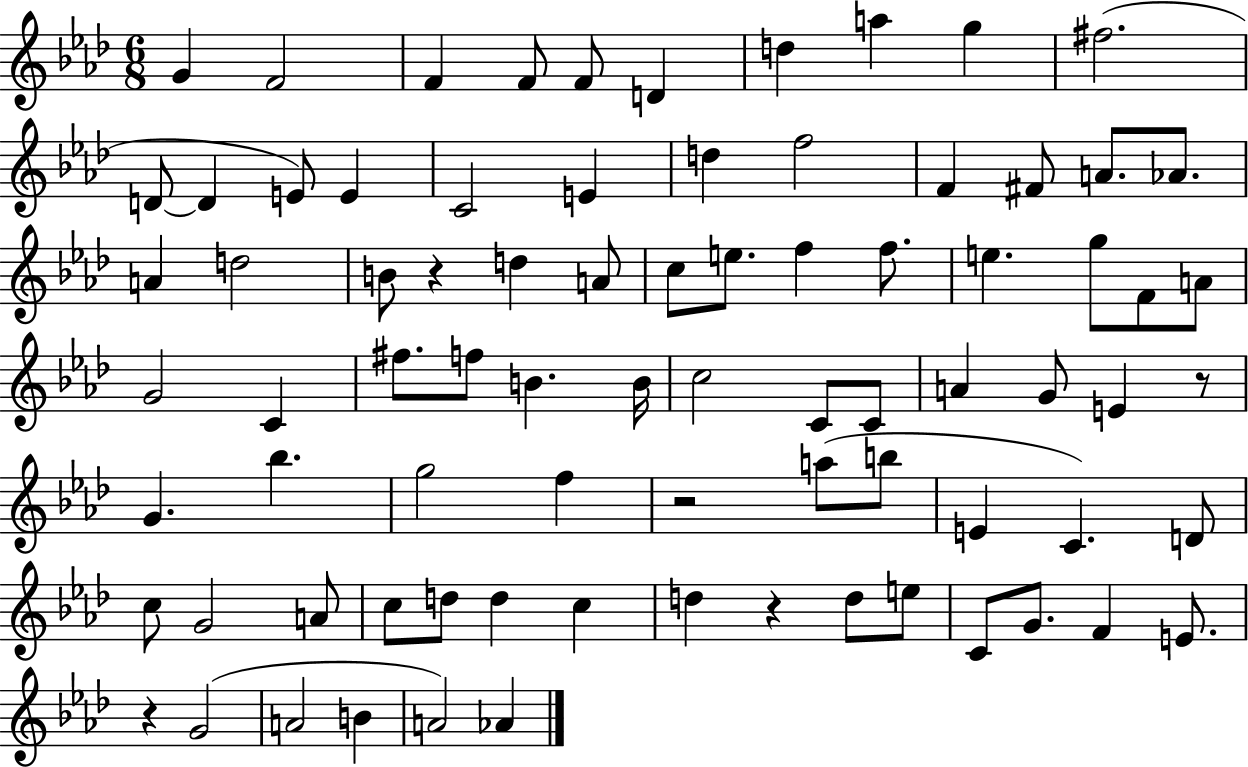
X:1
T:
M:6/8
L:1/8
K:Ab
G2 F4 | F2 F F =D2 | =d2 =a2 g2 | (^f6 |
=D- =D2 =E) =E2 | C4 =E2 | =d2 f4 | F2 ^F =A3/2 _A3/2 |
=A2 =d4 | =B z2 =d2 =A | c =e3/2 f2 f3/2 | =e3 g F =A |
G4 C2 | ^f3/2 =f =B3 =B/2 | c4 C C | =A2 G =E2 z |
G3 b3 | g4 f2 | z4 (=a =b | =E2 C3) =D |
c G4 =A | c =d =d2 c2 | =d2 z2 =d =e | C G3/2 F2 =E3/2 |
z2 (G4 | =A4 =B2 | =A4) _A2 |]